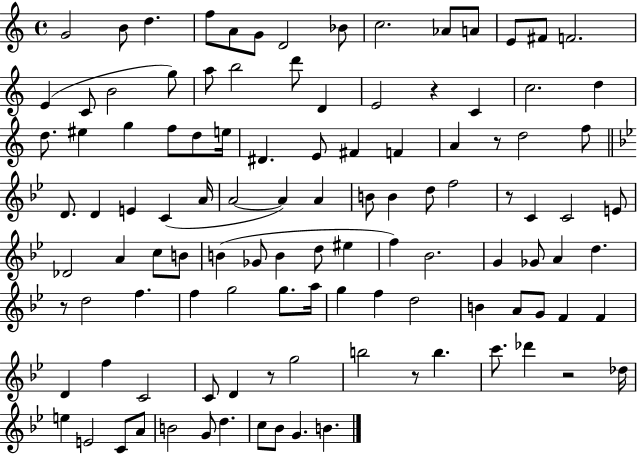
{
  \clef treble
  \time 4/4
  \defaultTimeSignature
  \key c \major
  g'2 b'8 d''4. | f''8 a'8 g'8 d'2 bes'8 | c''2. aes'8 a'8 | e'8 fis'8 f'2. | \break e'4( c'8 b'2 g''8) | a''8 b''2 d'''8 d'4 | e'2 r4 c'4 | c''2. d''4 | \break d''8. eis''4 g''4 f''8 d''8 e''16 | dis'4. e'8 fis'4 f'4 | a'4 r8 d''2 f''8 | \bar "||" \break \key bes \major d'8. d'4 e'4 c'4( a'16 | a'2~ a'4) a'4 | b'8 b'4 d''8 f''2 | r8 c'4 c'2 e'8 | \break des'2 a'4 c''8 b'8 | b'4( ges'8 b'4 d''8 eis''4 | f''4) bes'2. | g'4 ges'8 a'4 d''4. | \break r8 d''2 f''4. | f''4 g''2 g''8. a''16 | g''4 f''4 d''2 | b'4 a'8 g'8 f'4 f'4 | \break d'4 f''4 c'2 | c'8 d'4 r8 g''2 | b''2 r8 b''4. | c'''8. des'''4 r2 des''16 | \break e''4 e'2 c'8 a'8 | b'2 g'8 d''4. | c''8 bes'8 g'4. b'4. | \bar "|."
}